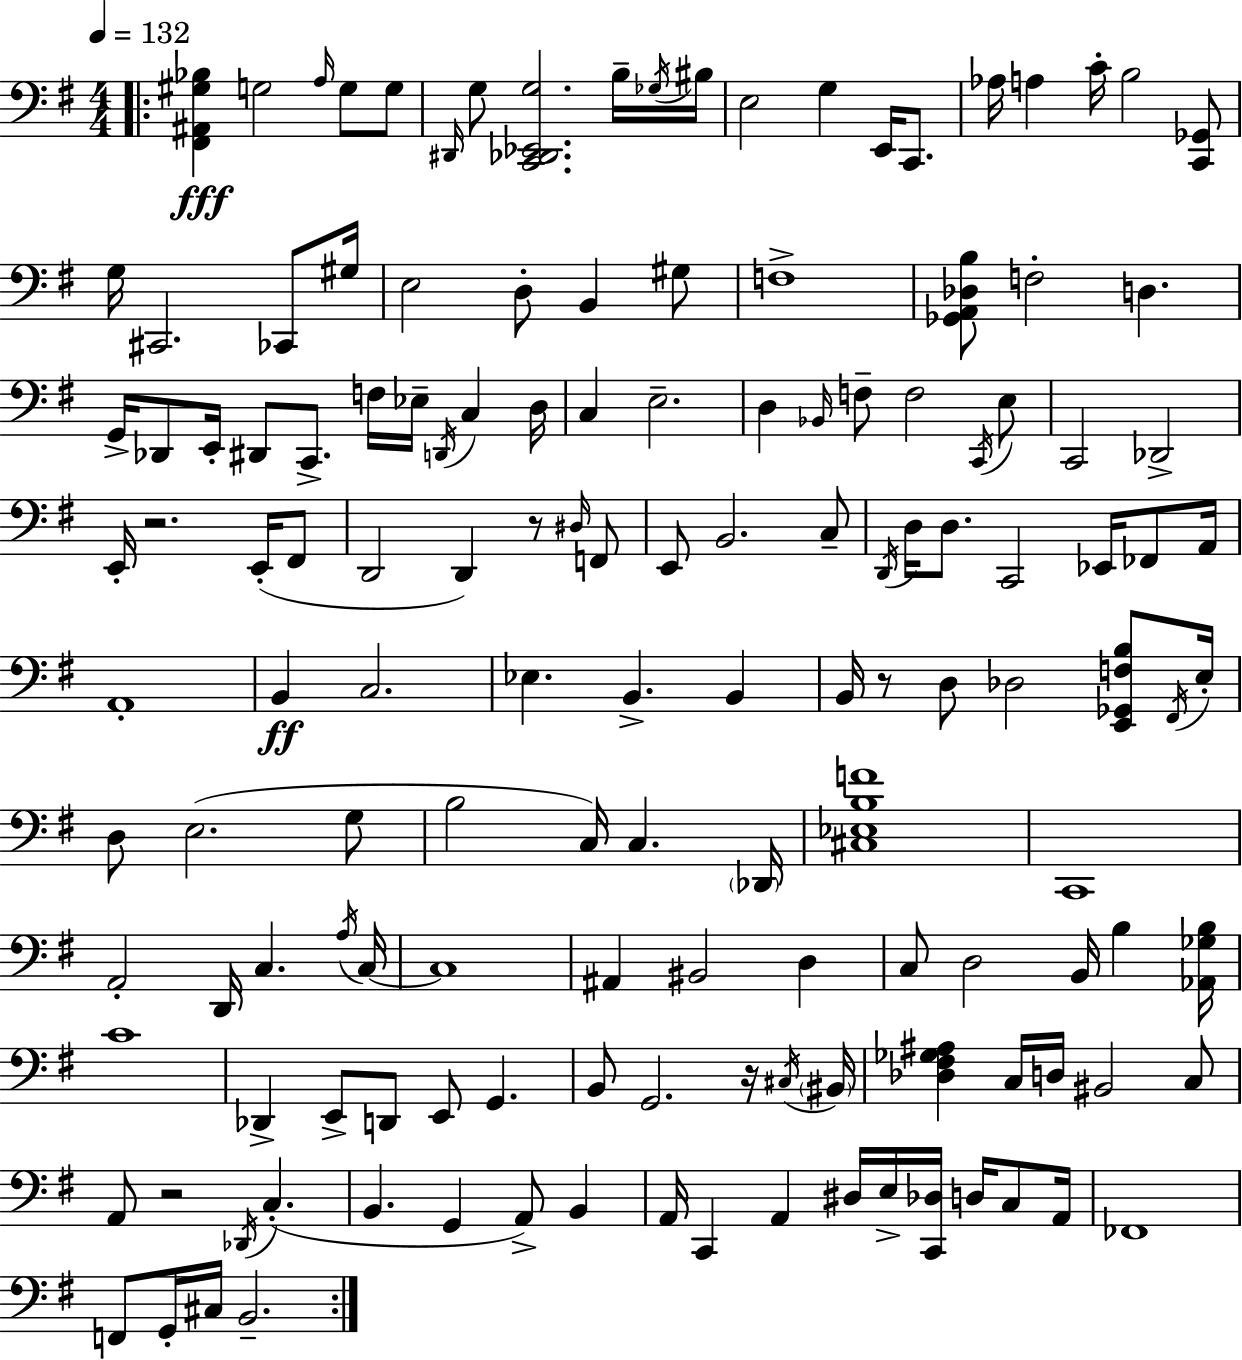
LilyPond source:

{
  \clef bass
  \numericTimeSignature
  \time 4/4
  \key g \major
  \tempo 4 = 132
  \repeat volta 2 { \bar ".|:" <fis, ais, gis bes>4\fff g2 \grace { a16 } g8 g8 | \grace { dis,16 } g8 <c, des, ees, g>2. b16-- \acciaccatura { ges16 } bis16 | e2 g4 e,16 c,8. | aes16 a4 c'16-. b2 <c, ges,>8 | \break g16 cis,2. ces,8 gis16 | e2 d8-. b,4 gis8 | f1-> | <ges, a, des b>8 f2-. d4. | \break g,16-> des,8 e,16-. dis,8 c,8.-> f16 ees16-- \acciaccatura { d,16 } c4 d16 | c4 e2.-- | d4 \grace { bes,16 } f8-- f2 \acciaccatura { c,16 } e8 | c,2 des,2-> | \break e,16-. r2. e,16-.( fis,8 | d,2 d,4) r8 \grace { dis16 } f,8 | e,8 b,2. c8-- | \acciaccatura { d,16 } d16 d8. c,2 ees,16 fes,8 a,16 | \break a,1-. | b,4\ff c2. | ees4. b,4.-> b,4 | b,16 r8 d8 des2 <e, ges, f b>8 \acciaccatura { fis,16 } e16-. | \break d8 e2.( g8 | b2 c16) c4. \parenthesize des,16 | <cis ees b f'>1 | c,1 | \break a,2-. d,16 c4. \acciaccatura { a16 } c16~ | c1 | ais,4 bis,2 d4 | c8 d2 b,16 b4 <aes, ges b>16 | \break c'1 | des,4-> e,8-> d,8 e,8 g,4. | b,8 g,2. r16 \acciaccatura { cis16 } \parenthesize bis,16 | <des fis ges ais>4 c16 d16 bis,2 c8 | \break a,8 r2 \acciaccatura { des,16 } c4.-.( | b,4. g,4 a,8->) b,4 | a,16 c,4 a,4 dis16 e16-> <c, des>16 d16 c8 a,16 | fes,1 | \break f,8 g,16-. cis16 b,2.-- | }
}